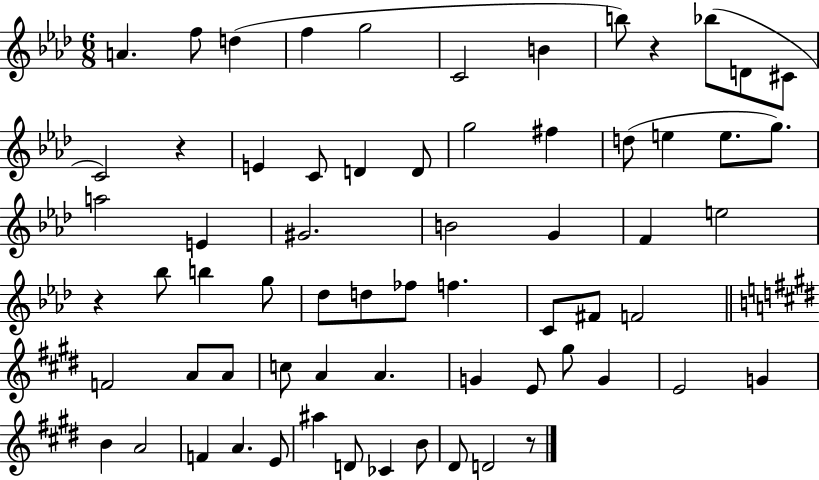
{
  \clef treble
  \numericTimeSignature
  \time 6/8
  \key aes \major
  a'4. f''8 d''4( | f''4 g''2 | c'2 b'4 | b''8) r4 bes''8( d'8 cis'8 | \break c'2) r4 | e'4 c'8 d'4 d'8 | g''2 fis''4 | d''8( e''4 e''8. g''8.) | \break a''2 e'4 | gis'2. | b'2 g'4 | f'4 e''2 | \break r4 bes''8 b''4 g''8 | des''8 d''8 fes''8 f''4. | c'8 fis'8 f'2 | \bar "||" \break \key e \major f'2 a'8 a'8 | c''8 a'4 a'4. | g'4 e'8 gis''8 g'4 | e'2 g'4 | \break b'4 a'2 | f'4 a'4. e'8 | ais''4 d'8 ces'4 b'8 | dis'8 d'2 r8 | \break \bar "|."
}